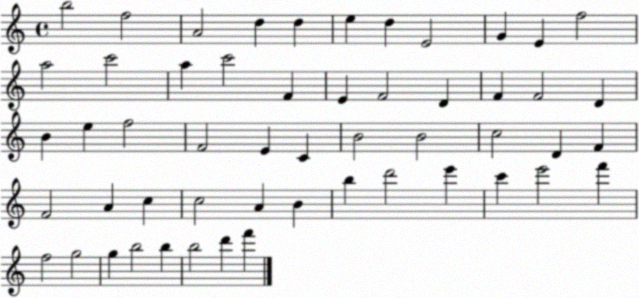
X:1
T:
M:C
L:1/8
K:C
b4 f4 | A4 d2 d2 | e2 d2 E4 | G2 E2 f4 |
a4 c'4 | a2 c'4 F2 | E2 F4 D2 | F2 F4 D2 |
B2 e2 f4 | F4 E2 C2 | B4 B4 | c4 D2 F2 |
F4 A2 c2 | c4 A2 B2 | b2 d'4 e'2 | c'2 e'4 f'2 |
f4 g4 | g2 b4 b2 | b4 d'2 f'2 |]